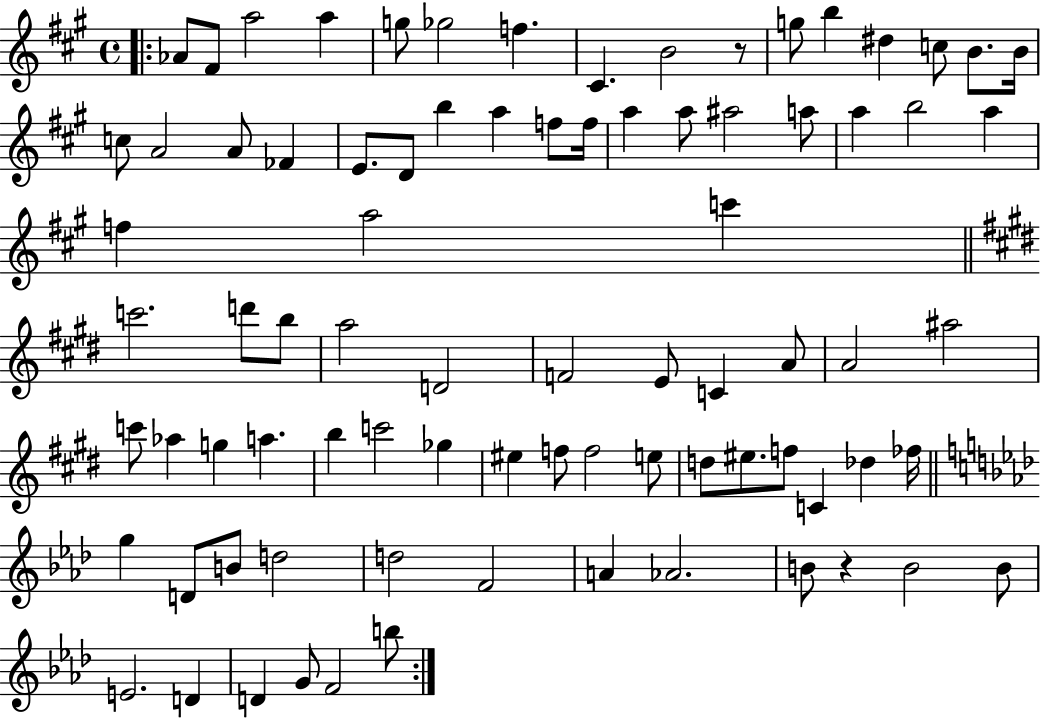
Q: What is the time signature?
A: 4/4